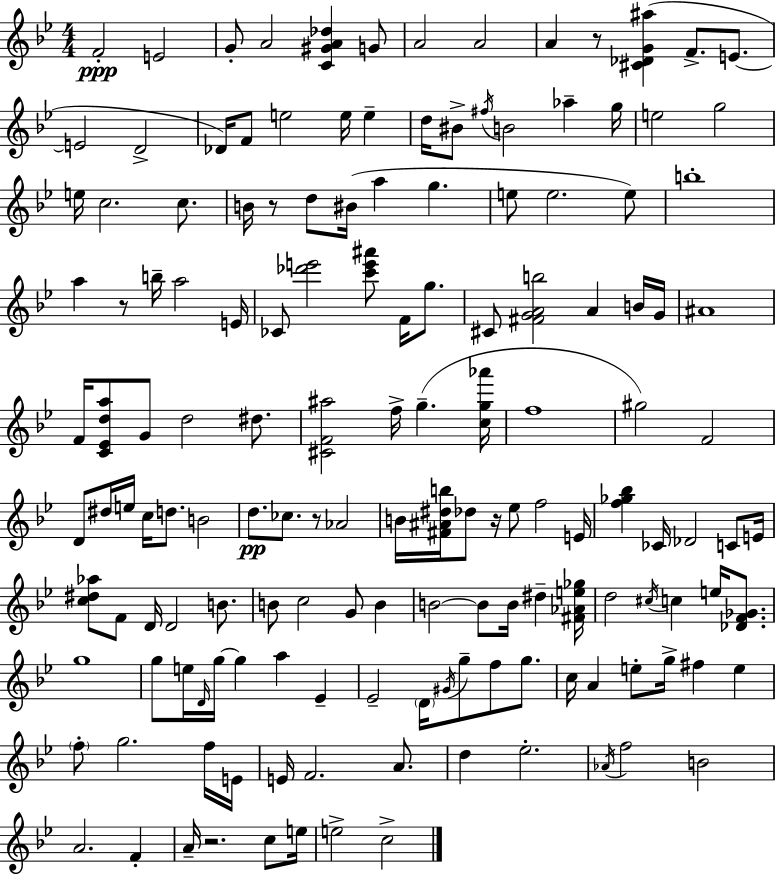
F4/h E4/h G4/e A4/h [C4,G#4,A4,Db5]/q G4/e A4/h A4/h A4/q R/e [C#4,Db4,G4,A#5]/q F4/e. E4/e. E4/h D4/h Db4/s F4/e E5/h E5/s E5/q D5/s B#4/e {F#5/s} B4/h Ab5/q G5/s E5/h G5/h E5/s C5/h. C5/e. B4/s R/e D5/e B#4/s A5/q G5/q. E5/e E5/h. E5/e B5/w A5/q R/e B5/s A5/h E4/s Cb4/e [Db6,E6]/h [C6,E6,A#6]/e F4/s G5/e. C#4/e [F#4,G4,A4,B5]/h A4/q B4/s G4/s A#4/w F4/s [C4,Eb4,D5,A5]/e G4/e D5/h D#5/e. [C#4,F4,A#5]/h F5/s G5/q. [C5,G5,Ab6]/s F5/w G#5/h F4/h D4/e D#5/s E5/s C5/s D5/e. B4/h D5/e. Cb5/e. R/e Ab4/h B4/s [F#4,A#4,D#5,B5]/s Db5/e R/s Eb5/e F5/h E4/s [F5,Gb5,Bb5]/q Cb4/s Db4/h C4/e E4/s [C5,D#5,Ab5]/e F4/e D4/s D4/h B4/e. B4/e C5/h G4/e B4/q B4/h B4/e B4/s D#5/q [F#4,Ab4,E5,Gb5]/s D5/h {C#5/s} C5/q E5/s [Db4,F4,Gb4]/e. G5/w G5/e E5/s {D4/s} G5/s G5/q A5/q Eb4/q Eb4/h D4/s {G#4/s} G5/e F5/e G5/e. C5/s A4/q E5/e G5/s F#5/q E5/q F5/e G5/h. F5/s E4/s E4/s F4/h. A4/e. D5/q Eb5/h. {Ab4/s} F5/h B4/h A4/h. F4/q A4/s R/h. C5/e E5/s E5/h C5/h